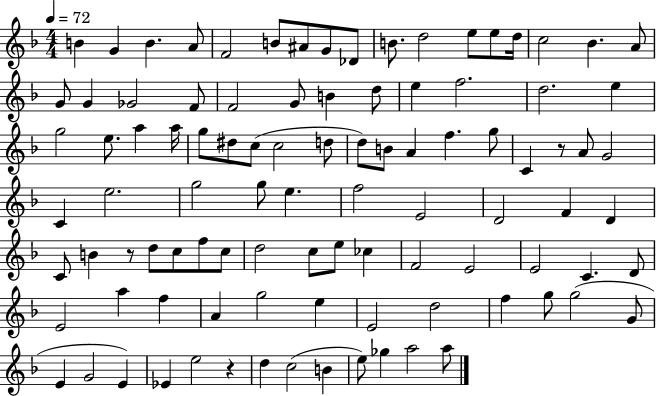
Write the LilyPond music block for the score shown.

{
  \clef treble
  \numericTimeSignature
  \time 4/4
  \key f \major
  \tempo 4 = 72
  b'4 g'4 b'4. a'8 | f'2 b'8 ais'8 g'8 des'8 | b'8. d''2 e''8 e''8 d''16 | c''2 bes'4. a'8 | \break g'8 g'4 ges'2 f'8 | f'2 g'8 b'4 d''8 | e''4 f''2. | d''2. e''4 | \break g''2 e''8. a''4 a''16 | g''8 dis''8 c''8( c''2 d''8 | d''8) b'8 a'4 f''4. g''8 | c'4 r8 a'8 g'2 | \break c'4 e''2. | g''2 g''8 e''4. | f''2 e'2 | d'2 f'4 d'4 | \break c'8 b'4 r8 d''8 c''8 f''8 c''8 | d''2 c''8 e''8 ces''4 | f'2 e'2 | e'2 c'4. d'8 | \break e'2 a''4 f''4 | a'4 g''2 e''4 | e'2 d''2 | f''4 g''8 g''2( g'8 | \break e'4 g'2 e'4) | ees'4 e''2 r4 | d''4 c''2( b'4 | e''8) ges''4 a''2 a''8 | \break \bar "|."
}